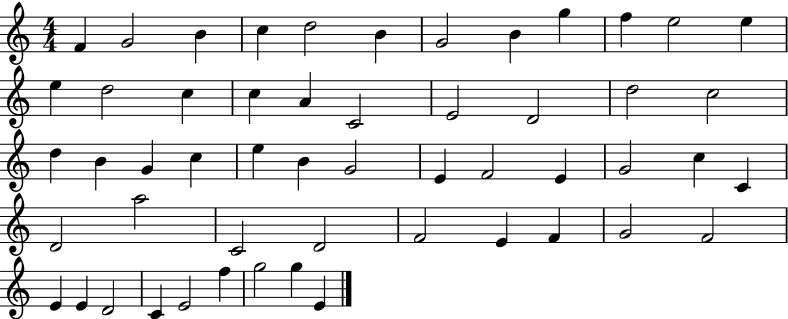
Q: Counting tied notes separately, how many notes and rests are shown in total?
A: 53